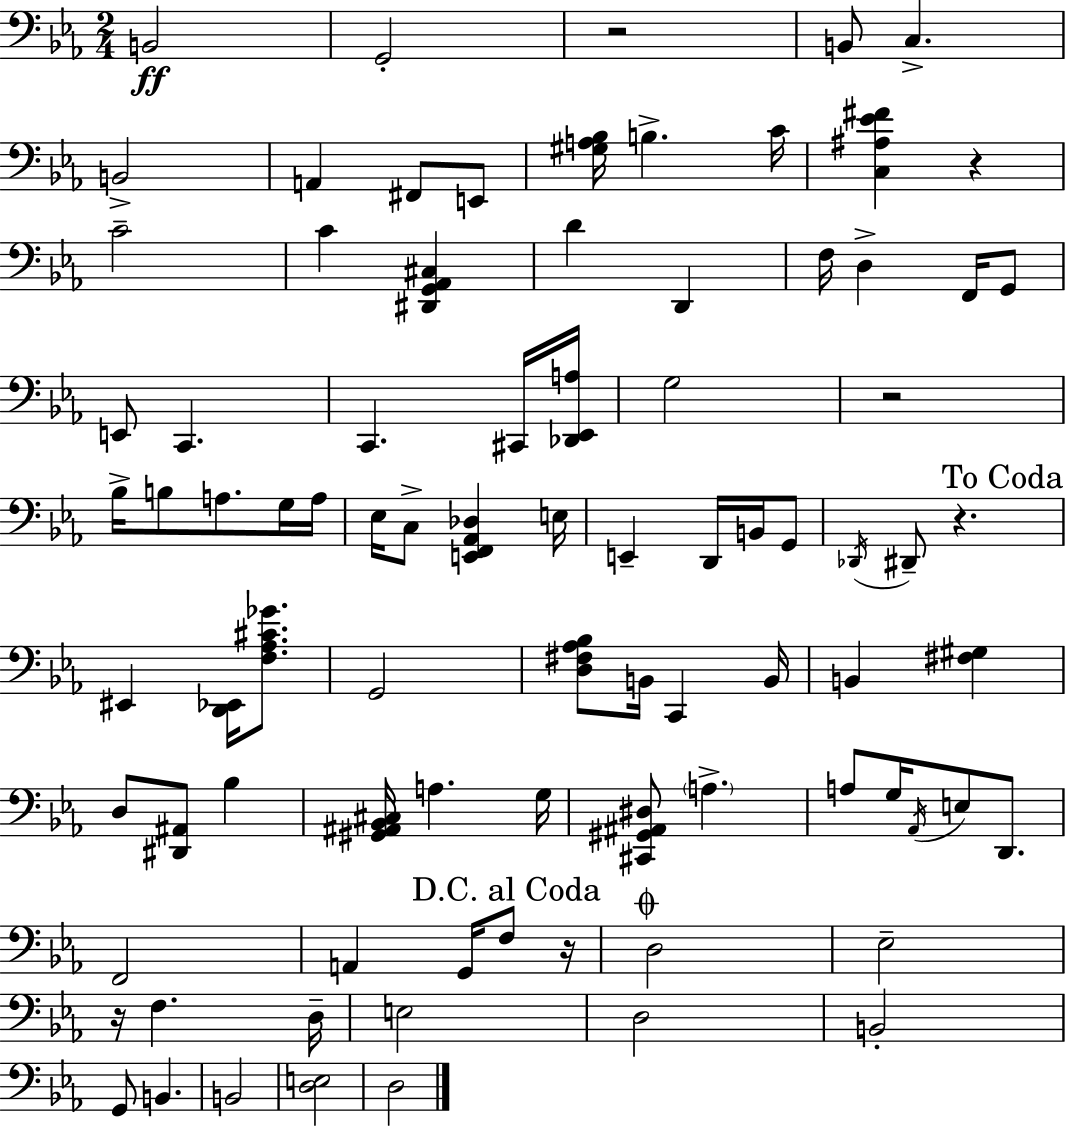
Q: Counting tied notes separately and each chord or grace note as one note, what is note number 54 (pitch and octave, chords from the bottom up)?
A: [D#2,A#2]